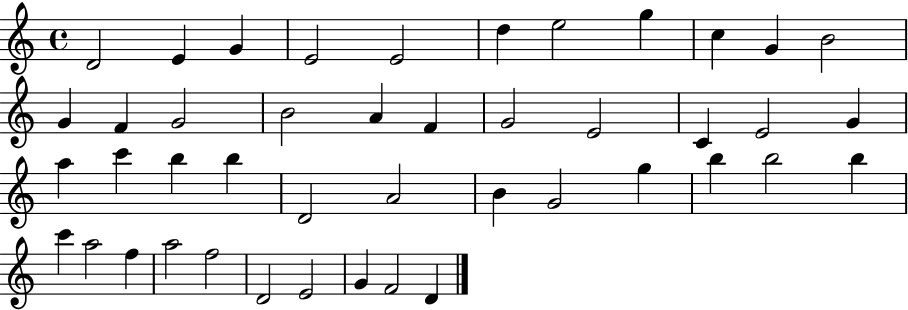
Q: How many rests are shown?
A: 0